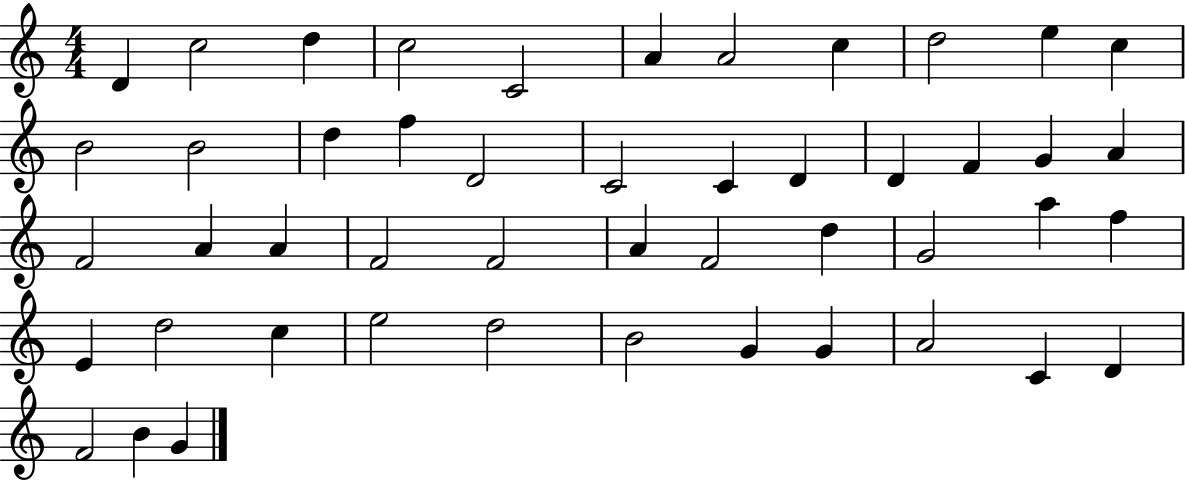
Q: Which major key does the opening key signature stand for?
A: C major